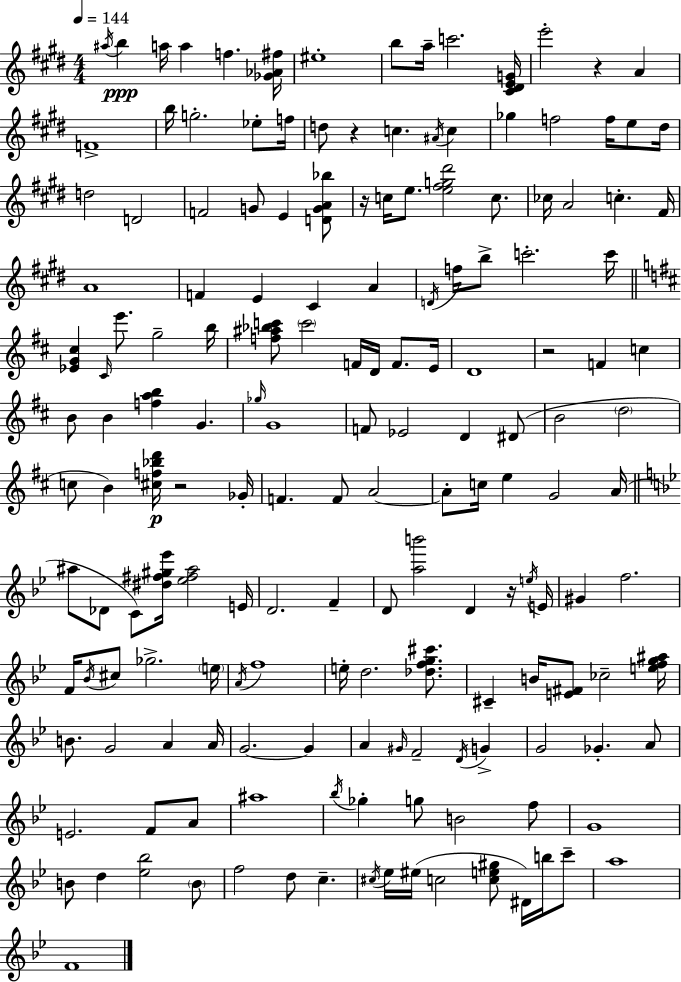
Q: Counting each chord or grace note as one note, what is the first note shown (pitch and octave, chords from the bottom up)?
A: A#5